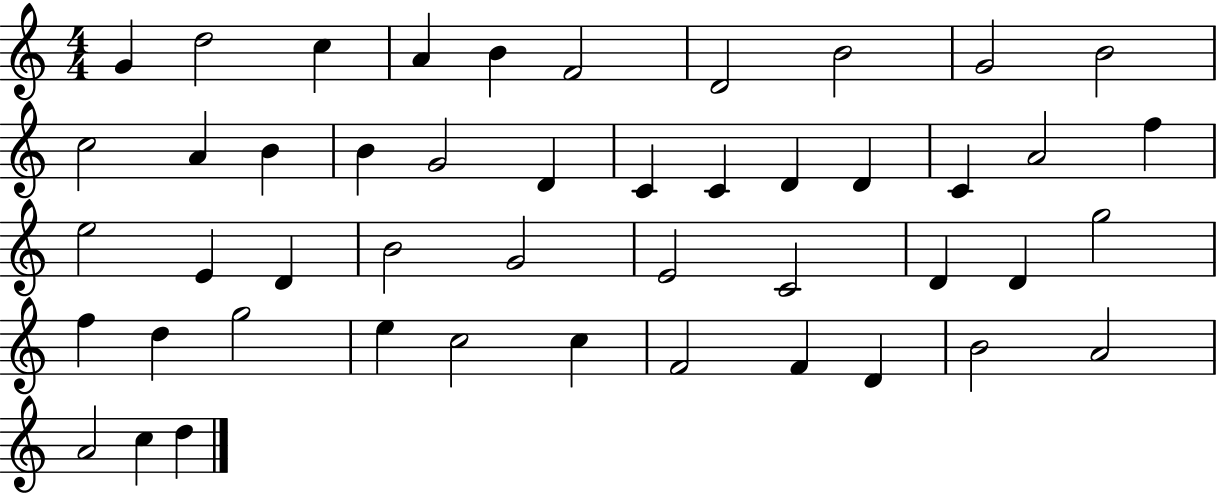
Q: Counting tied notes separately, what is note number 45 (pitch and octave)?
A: A4